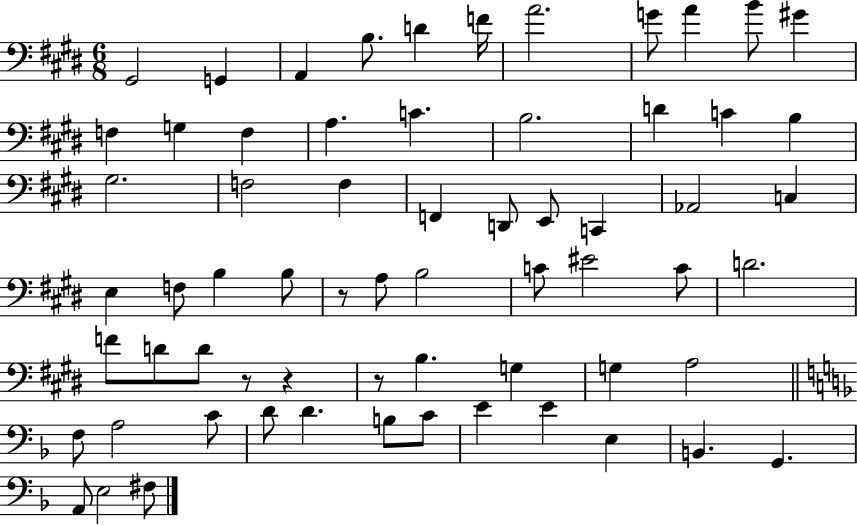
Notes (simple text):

G#2/h G2/q A2/q B3/e. D4/q F4/s A4/h. G4/e A4/q B4/e G#4/q F3/q G3/q F3/q A3/q. C4/q. B3/h. D4/q C4/q B3/q G#3/h. F3/h F3/q F2/q D2/e E2/e C2/q Ab2/h C3/q E3/q F3/e B3/q B3/e R/e A3/e B3/h C4/e E#4/h C4/e D4/h. F4/e D4/e D4/e R/e R/q R/e B3/q. G3/q G3/q A3/h F3/e A3/h C4/e D4/e D4/q. B3/e C4/e E4/q E4/q E3/q B2/q. G2/q. A2/e E3/h F#3/e